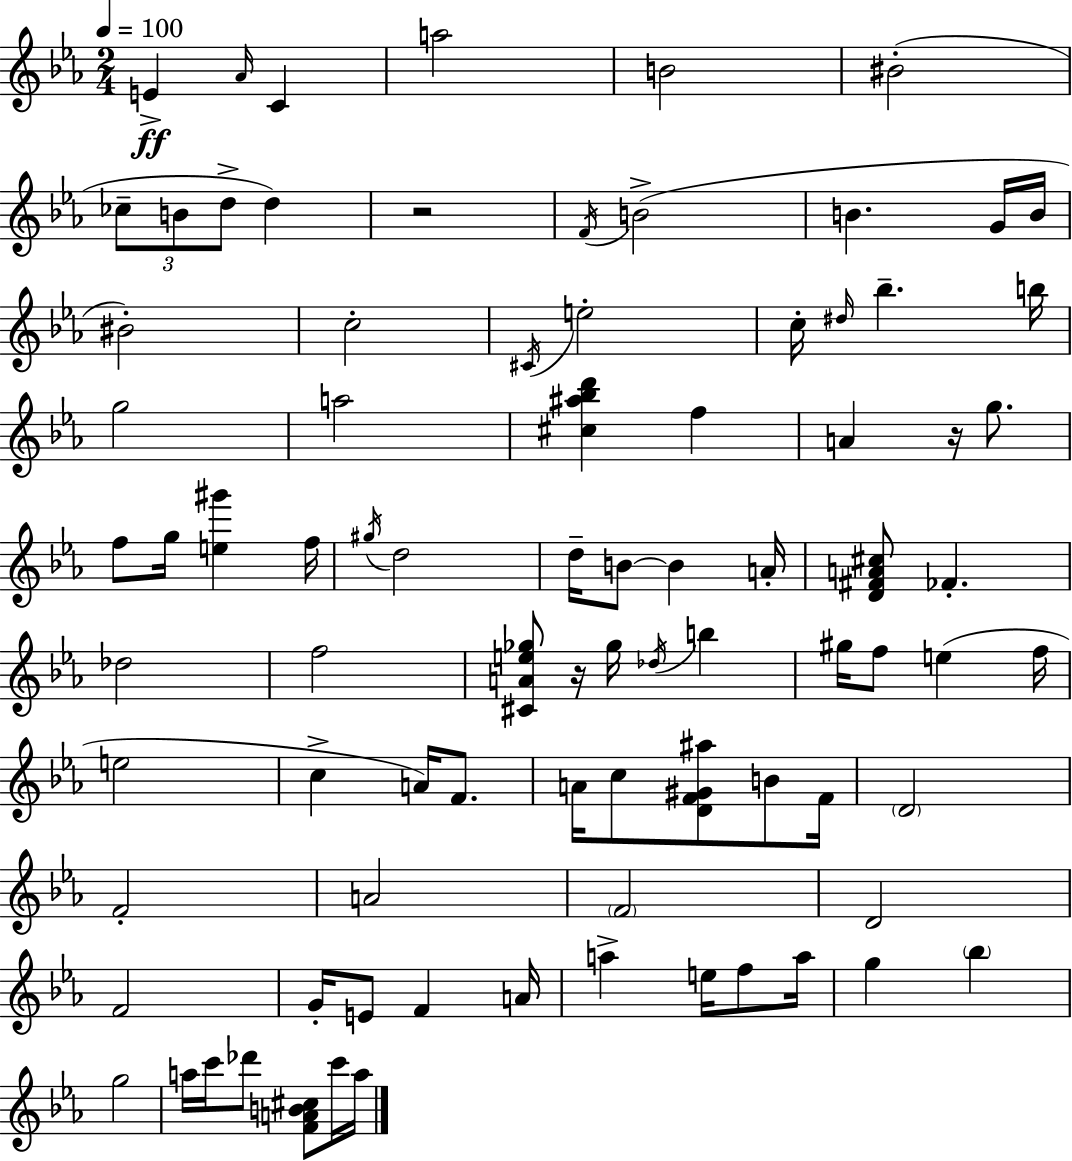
{
  \clef treble
  \numericTimeSignature
  \time 2/4
  \key ees \major
  \tempo 4 = 100
  e'4->\ff \grace { aes'16 } c'4 | a''2 | b'2 | bis'2-.( | \break \tuplet 3/2 { ces''8-- b'8 d''8-> } d''4) | r2 | \acciaccatura { f'16 }( b'2-> | b'4. g'16 b'16 | \break bis'2-.) | c''2-. | \acciaccatura { cis'16 } e''2-. | c''16-. \grace { dis''16 } bes''4.-- b''16 | \break g''2 | a''2 | <cis'' ais'' bes'' d'''>4 f''4 | a'4 r16 g''8. | \break f''8 g''16 <e'' gis'''>4 f''16 | \acciaccatura { gis''16 } d''2 | d''16-- b'8~ b'4 a'16-. | <d' fis' a' cis''>8 fes'4.-. | \break des''2 | f''2 | <cis' a' e'' ges''>8 r16 ges''16 \acciaccatura { des''16 } b''4 | gis''16 f''8 e''4( f''16 | \break e''2 | c''4-> a'16) f'8. | a'16 c''8 <d' f' gis' ais''>8 b'8 f'16 | \parenthesize d'2 | \break f'2-. | a'2 | \parenthesize f'2 | d'2 | \break f'2 | g'16-. e'8 f'4 a'16 | a''4-> e''16 f''8 a''16 | g''4 \parenthesize bes''4 | \break g''2 | a''16 c'''16 des'''8 <f' a' b' cis''>8 c'''16 a''16 | \bar "|."
}